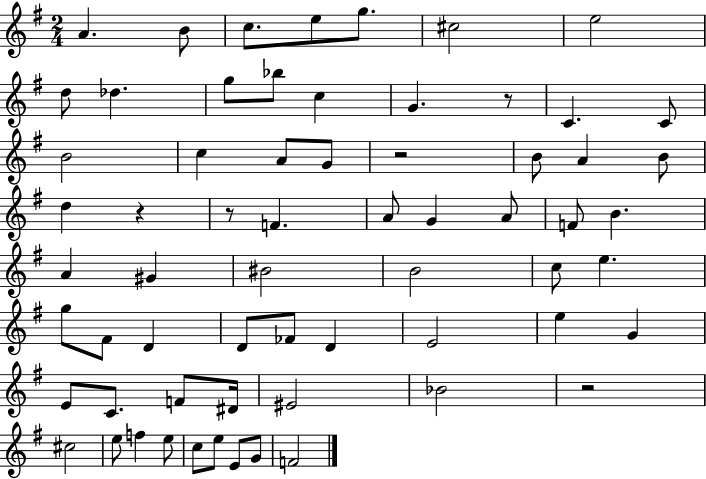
X:1
T:
M:2/4
L:1/8
K:G
A3 B | c3/2 e g3/2 | ^c4 | e4 |
d _d3 | g _b c2 | G3 z | C3 C |
B4 | c2 A G | z4 | B A2 B |
d2 z2 | z =F3 | A G2 A | =F B3 |
A2 ^G2 | ^B4 | B4 | c e3 |
g F D2 | D _F D2 | E4 | e2 G2 |
E C3/2 =F ^D/2 | ^E4 | _B4 | z4 |
^c4 | e =f2 e | c e E G | =F4 |]